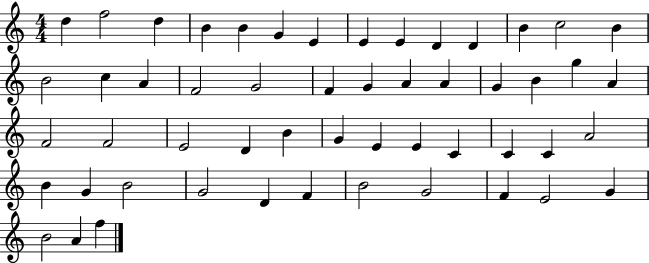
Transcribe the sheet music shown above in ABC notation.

X:1
T:
M:4/4
L:1/8
K:C
d2 f4 d2 | B2 B2 G2 E2 | E2 E2 D2 D2 | B2 c4 B2 |
B4 c2 A2 | F4 G4 | F2 G2 A2 A2 | G2 B2 g2 A2 |
F4 F4 | E4 D2 B2 | G2 E2 E2 C2 | C2 C2 A4 |
B2 G2 B4 | G4 D2 F2 | B4 G4 | F2 E4 G2 |
B4 A2 f2 |]